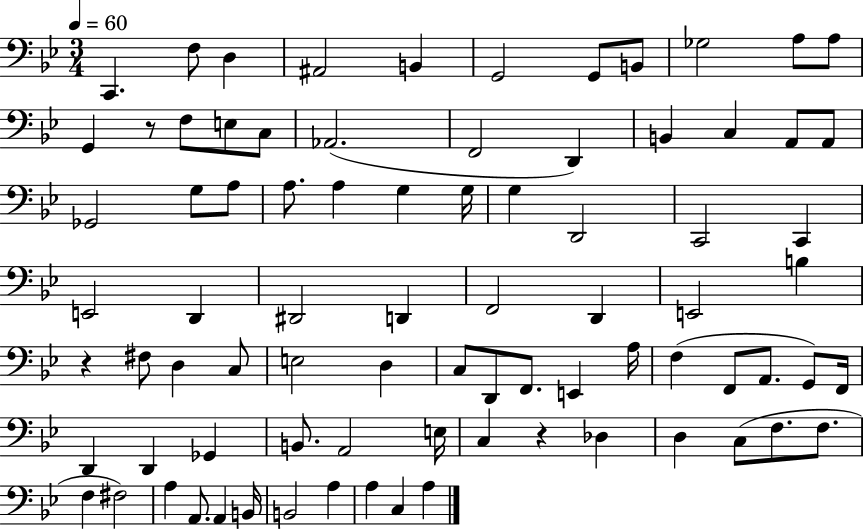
X:1
T:
M:3/4
L:1/8
Q:1/4=60
K:Bb clef=bass
C,,3 F, D,2 | ^A,,4 =B,,2 | G,,4 G,, =B,, | _G,4 A, A, |
G,,2 z F, =E, C, | (_A,,6 | F,,4 D,,2) | =B,,2 C,2 A,, A,, |
_G,,4 =G, A, | A,3/2 A,2 G,2 G,/2 | G,2 D,,4 | C,,4 C,,2 |
=E,,4 D,,2 | ^D,,4 =D,,2 | F,,4 D,,2 | =E,,4 =B,2 |
z2 ^F, D,2 C, | =E,4 D,2 | C, D,, F,,3/2 =E,,2 A,/2 | (F,2 F,, A,,3/2 G,,) F,,/2 |
D,,2 D,,2 _G,,2 | =B,,3/2 A,,4 =E,/2 | C,2 z2 _D,2 | D,2 (C, F,3/2 F,3/2 |
F,2 ^F,4) | A,2 A,,3/2 A,,2 =B,,/2 | =B,,4 A,2 | A,2 C,2 A,2 |]